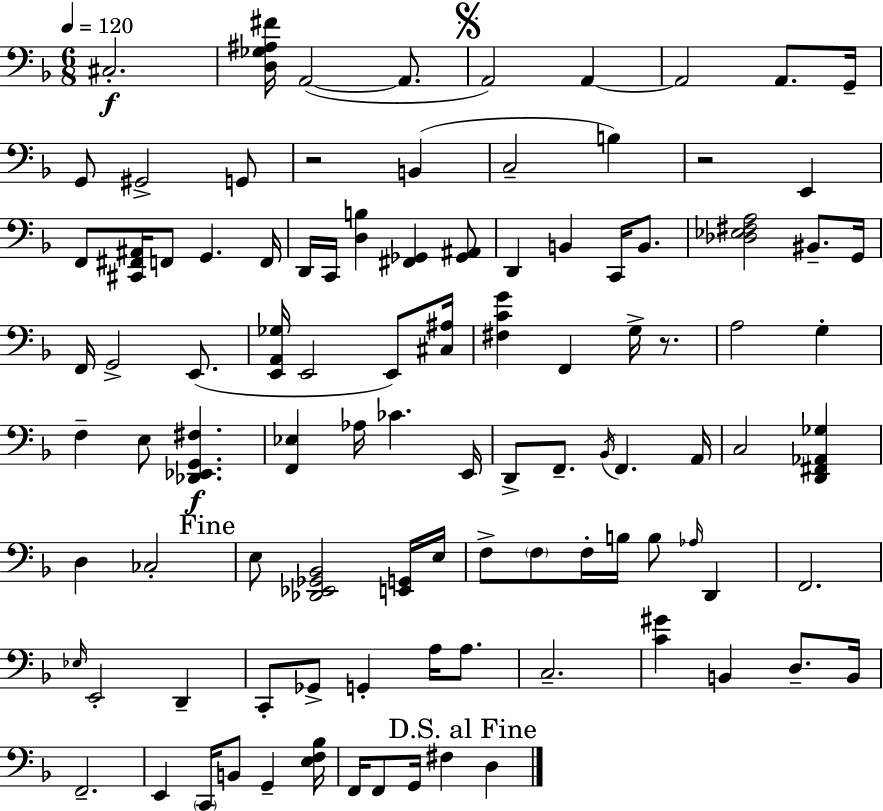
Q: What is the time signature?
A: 6/8